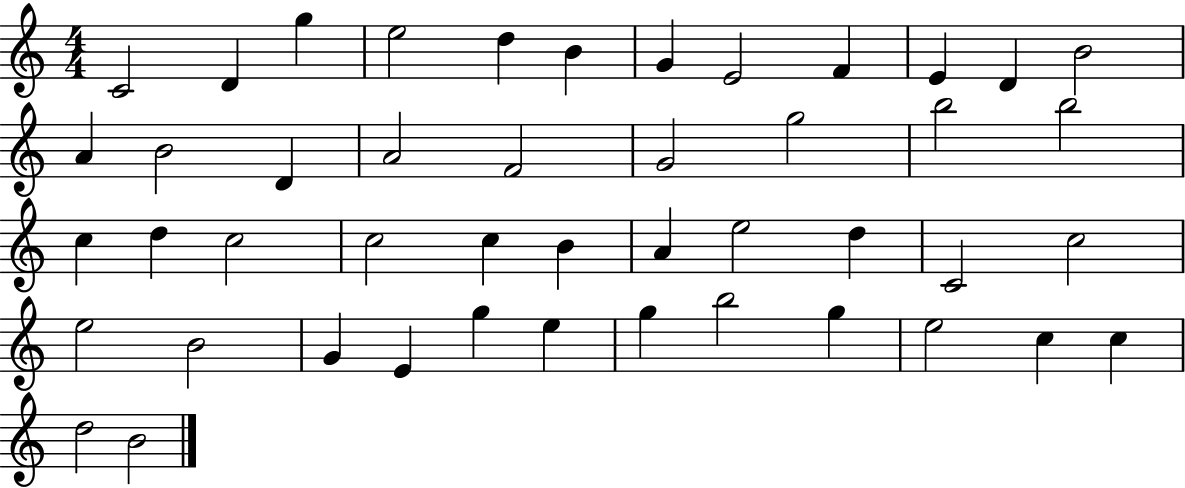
X:1
T:
M:4/4
L:1/8
K:C
C4 D2 g2 | e4 d2 B2 | G2 E4 F2 | E2 D2 B4 |
A2 B4 D2 | A4 F4 | G4 g4 | b4 b4 |
c2 d2 c4 | c4 c2 B2 | A2 e4 d2 | C4 c4 |
e4 B4 | G2 E2 g2 e2 | g2 b4 g2 | e4 c2 c2 |
d4 B4 |]